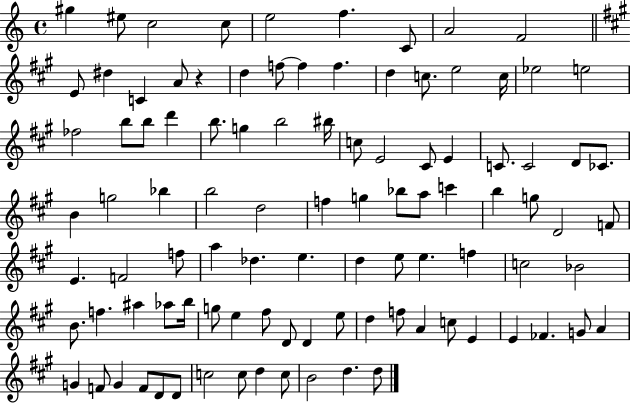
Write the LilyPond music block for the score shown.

{
  \clef treble
  \time 4/4
  \defaultTimeSignature
  \key c \major
  gis''4 eis''8 c''2 c''8 | e''2 f''4. c'8 | a'2 f'2 | \bar "||" \break \key a \major e'8 dis''4 c'4 a'8 r4 | d''4 f''8~ f''4 f''4. | d''4 c''8. e''2 c''16 | ees''2 e''2 | \break fes''2 b''8 b''8 d'''4 | b''8. g''4 b''2 bis''16 | c''8 e'2 cis'8 e'4 | c'8. c'2 d'8 ces'8. | \break b'4 g''2 bes''4 | b''2 d''2 | f''4 g''4 bes''8 a''8 c'''4 | b''4 g''8 d'2 f'8 | \break e'4. f'2 f''8 | a''4 des''4. e''4. | d''4 e''8 e''4. f''4 | c''2 bes'2 | \break b'8. f''4. ais''4 aes''8 b''16 | g''8 e''4 fis''8 d'8 d'4 e''8 | d''4 f''8 a'4 c''8 e'4 | e'4 fes'4. g'8 a'4 | \break g'4 f'8 g'4 f'8 d'8 d'8 | c''2 c''8 d''4 c''8 | b'2 d''4. d''8 | \bar "|."
}